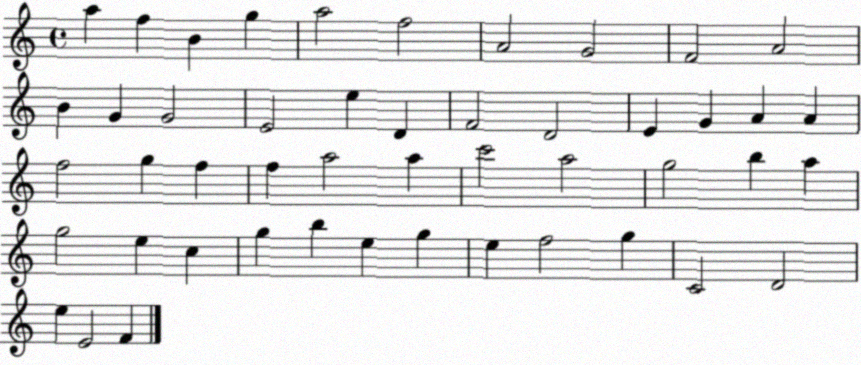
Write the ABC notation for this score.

X:1
T:
M:C
L:1/8
K:C
a2 f2 B2 g2 | a4 f4 | A4 G4 | F4 A4 |
B2 G2 G4 | E4 e2 D2 | F4 D4 | E2 G2 A2 A2 |
f4 g2 f2 | f2 a4 a2 | c'4 a4 | g4 b2 a2 |
g4 e2 c2 | g2 b2 e2 g2 | e2 f4 g2 | C4 D4 |
e2 E4 F2 |]